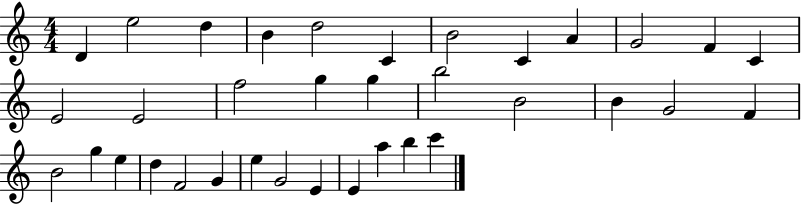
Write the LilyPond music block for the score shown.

{
  \clef treble
  \numericTimeSignature
  \time 4/4
  \key c \major
  d'4 e''2 d''4 | b'4 d''2 c'4 | b'2 c'4 a'4 | g'2 f'4 c'4 | \break e'2 e'2 | f''2 g''4 g''4 | b''2 b'2 | b'4 g'2 f'4 | \break b'2 g''4 e''4 | d''4 f'2 g'4 | e''4 g'2 e'4 | e'4 a''4 b''4 c'''4 | \break \bar "|."
}